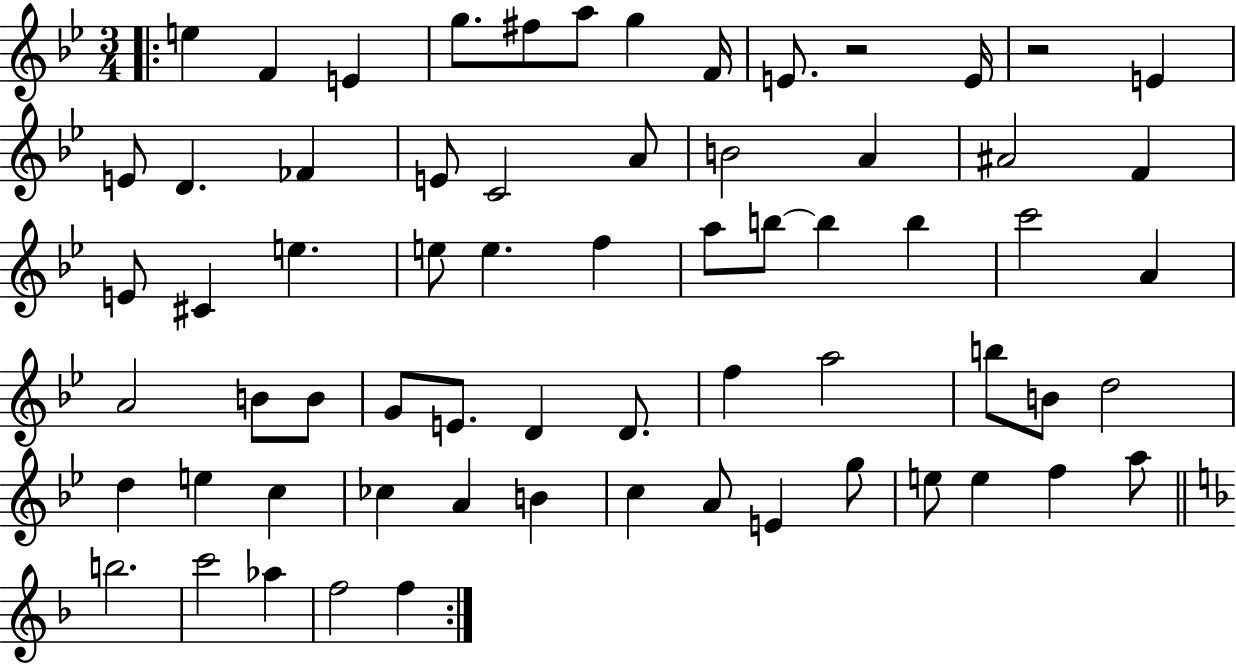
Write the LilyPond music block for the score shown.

{
  \clef treble
  \numericTimeSignature
  \time 3/4
  \key bes \major
  \repeat volta 2 { \bar ".|:" e''4 f'4 e'4 | g''8. fis''8 a''8 g''4 f'16 | e'8. r2 e'16 | r2 e'4 | \break e'8 d'4. fes'4 | e'8 c'2 a'8 | b'2 a'4 | ais'2 f'4 | \break e'8 cis'4 e''4. | e''8 e''4. f''4 | a''8 b''8~ b''4 b''4 | c'''2 a'4 | \break a'2 b'8 b'8 | g'8 e'8. d'4 d'8. | f''4 a''2 | b''8 b'8 d''2 | \break d''4 e''4 c''4 | ces''4 a'4 b'4 | c''4 a'8 e'4 g''8 | e''8 e''4 f''4 a''8 | \break \bar "||" \break \key d \minor b''2. | c'''2 aes''4 | f''2 f''4 | }
}